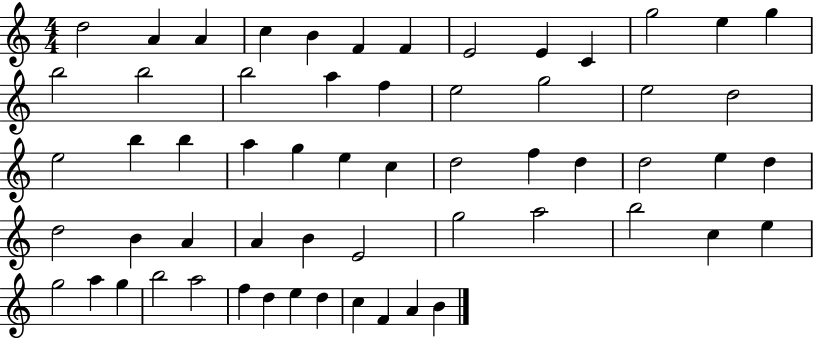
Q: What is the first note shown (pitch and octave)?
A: D5